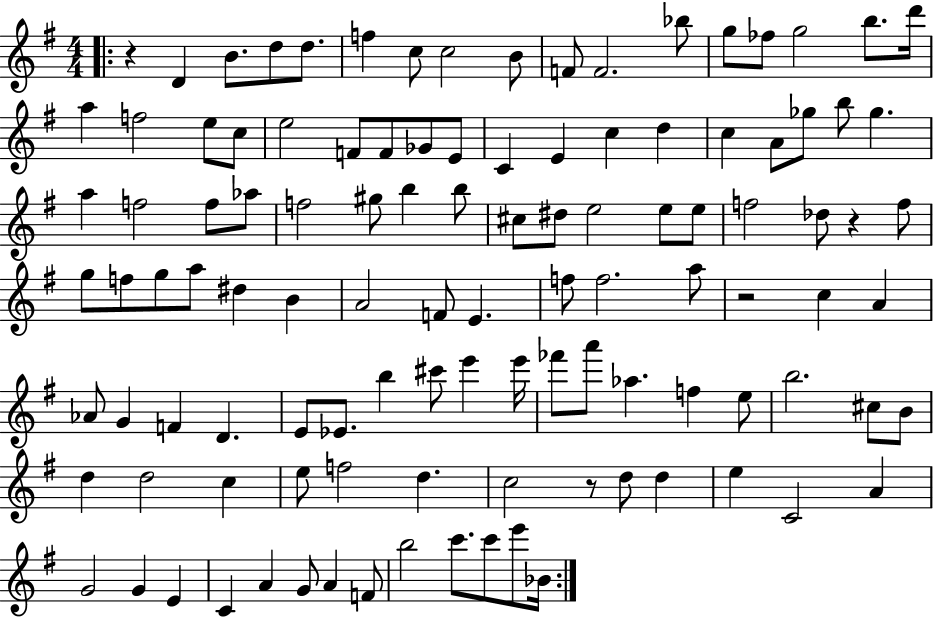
{
  \clef treble
  \numericTimeSignature
  \time 4/4
  \key g \major
  \repeat volta 2 { \bar ".|:" r4 d'4 b'8. d''8 d''8. | f''4 c''8 c''2 b'8 | f'8 f'2. bes''8 | g''8 fes''8 g''2 b''8. d'''16 | \break a''4 f''2 e''8 c''8 | e''2 f'8 f'8 ges'8 e'8 | c'4 e'4 c''4 d''4 | c''4 a'8 ges''8 b''8 ges''4. | \break a''4 f''2 f''8 aes''8 | f''2 gis''8 b''4 b''8 | cis''8 dis''8 e''2 e''8 e''8 | f''2 des''8 r4 f''8 | \break g''8 f''8 g''8 a''8 dis''4 b'4 | a'2 f'8 e'4. | f''8 f''2. a''8 | r2 c''4 a'4 | \break aes'8 g'4 f'4 d'4. | e'8 ees'8. b''4 cis'''8 e'''4 e'''16 | fes'''8 a'''8 aes''4. f''4 e''8 | b''2. cis''8 b'8 | \break d''4 d''2 c''4 | e''8 f''2 d''4. | c''2 r8 d''8 d''4 | e''4 c'2 a'4 | \break g'2 g'4 e'4 | c'4 a'4 g'8 a'4 f'8 | b''2 c'''8. c'''8 e'''8 bes'16 | }
}